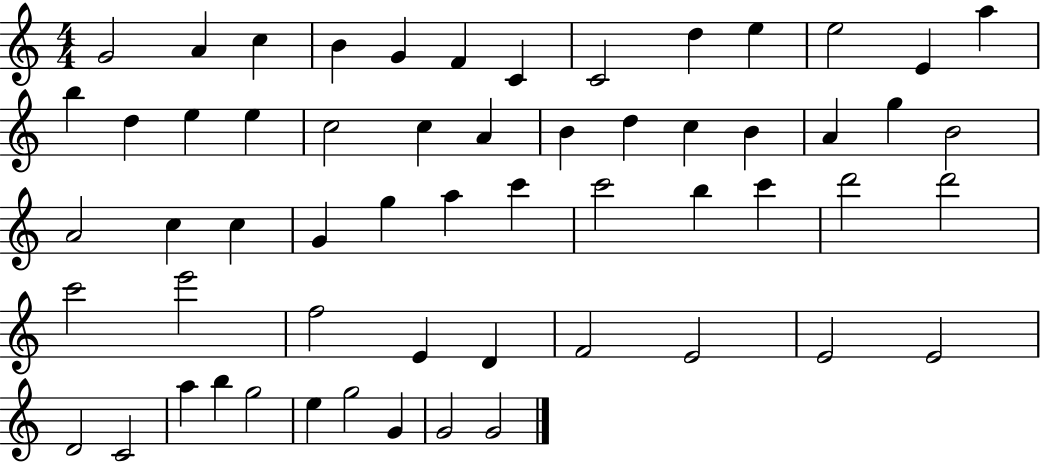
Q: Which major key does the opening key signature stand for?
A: C major